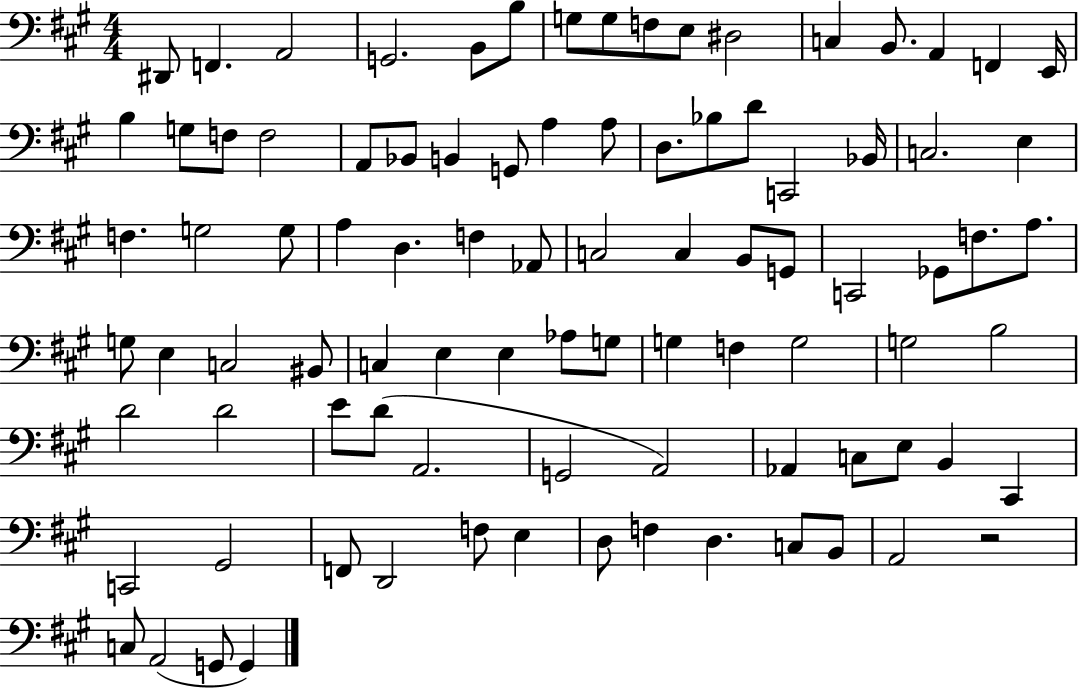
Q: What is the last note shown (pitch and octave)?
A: G2